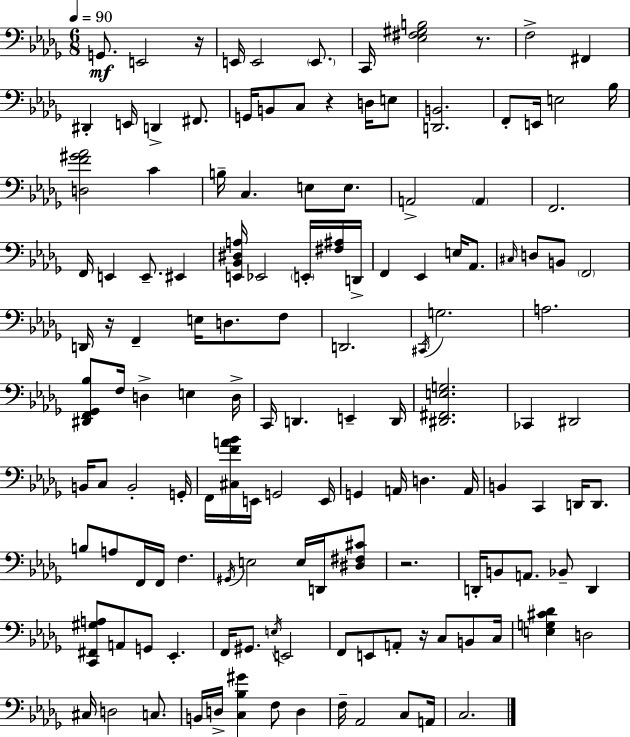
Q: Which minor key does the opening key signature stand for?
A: Bb minor